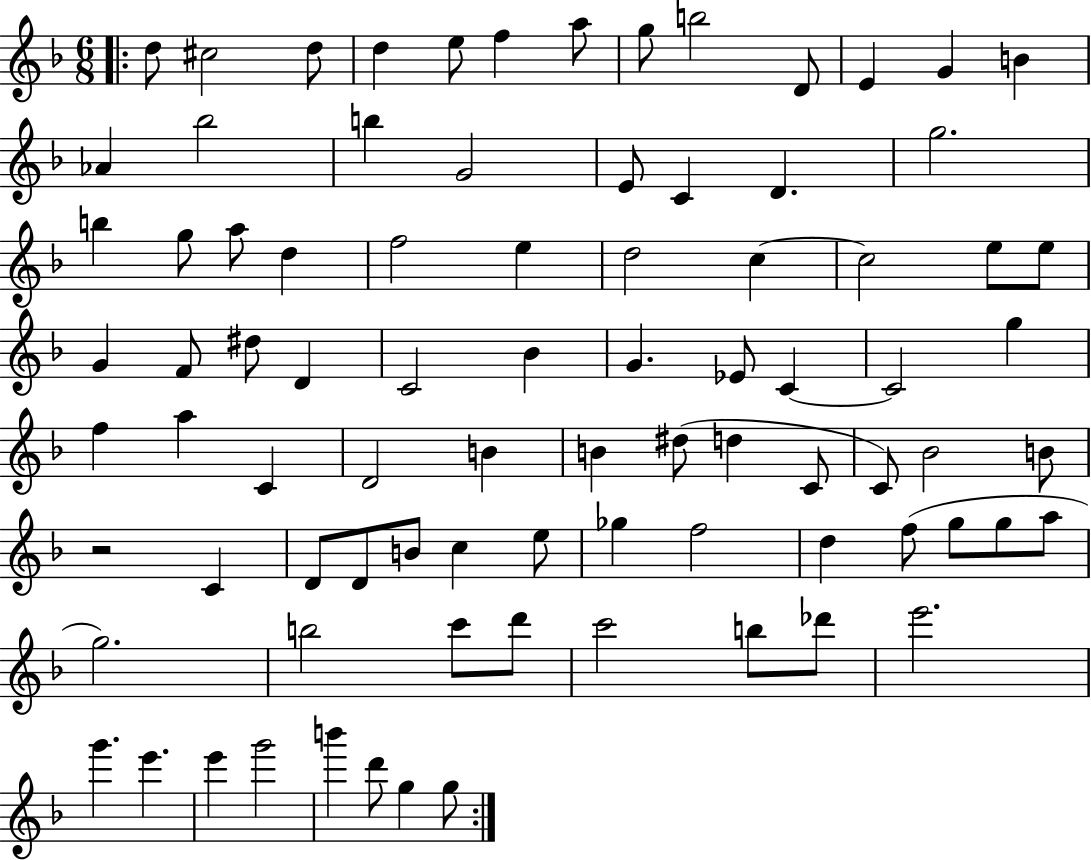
X:1
T:
M:6/8
L:1/8
K:F
|: d ^c4 d | d2 e f2 a | g =b4 D | E2 G2 =B2 |
_A2 b4 | =b2 G4 | E C2 D3 | g6 |
=b2 g a d2 | f4 e2 | d4 c2- | c4 e e |
G2 F ^d =D2 | C4 B2 | G3 _E C2- | C4 g2 |
f2 a2 C2 | D4 =B2 | =B2 (^d =d2 C | C) B4 =B |
z4 C2 | D D =B c2 e | _g2 f4 | d2 (f g g a |
g6) | =b4 c' d' | c'4 =b _d' | e'6 |
g'3 e'3 | e'2 g'4 | =b'2 d' g2 g :|